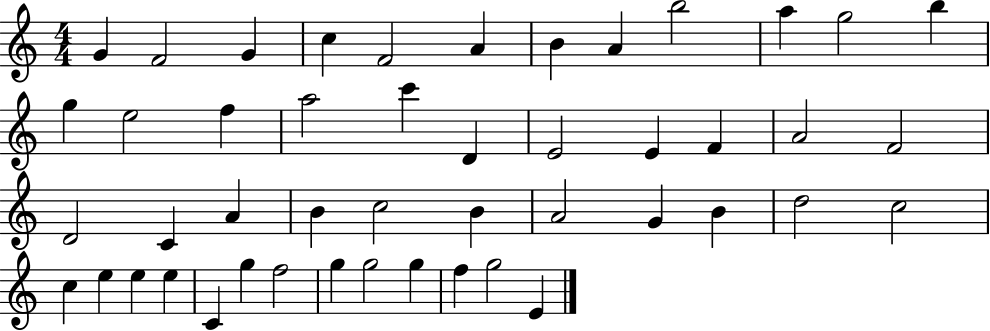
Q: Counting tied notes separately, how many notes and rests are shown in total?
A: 47